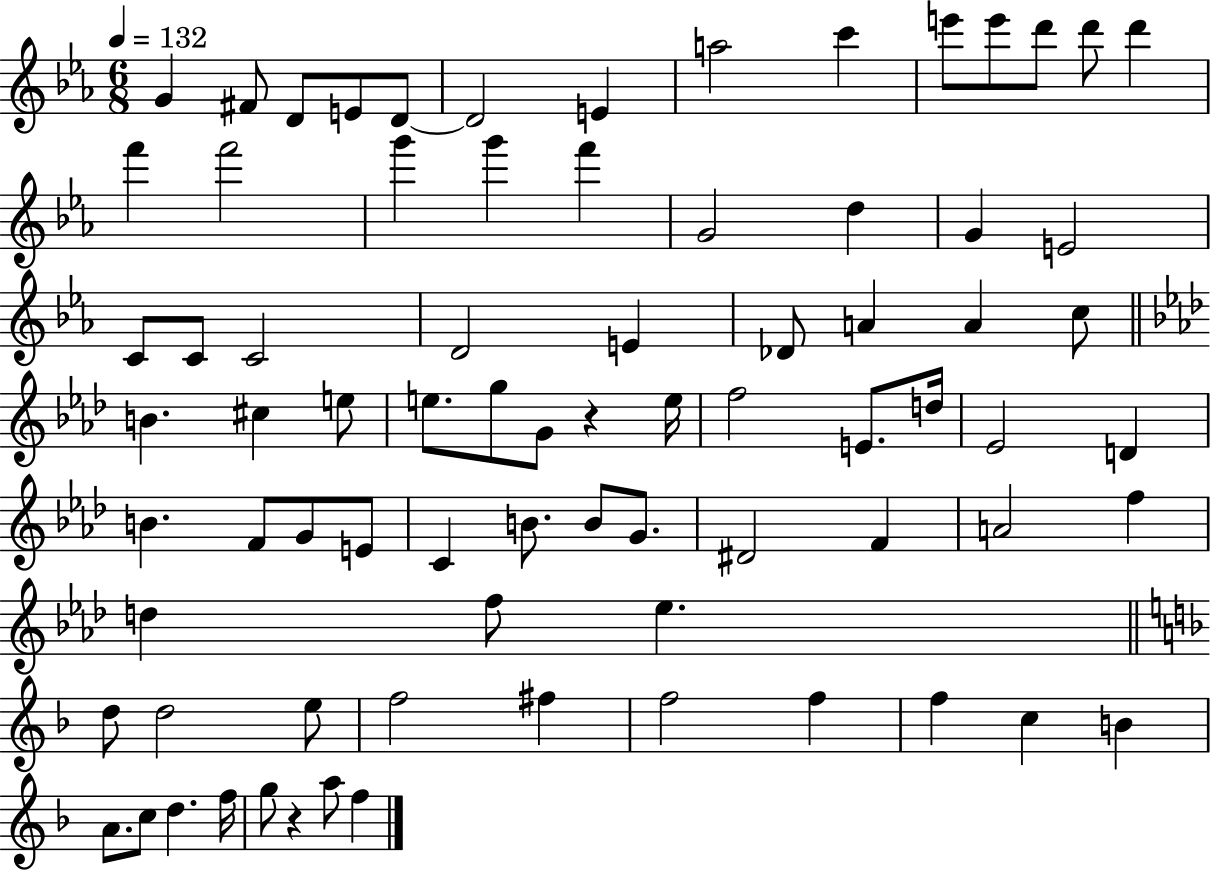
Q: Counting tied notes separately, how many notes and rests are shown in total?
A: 78